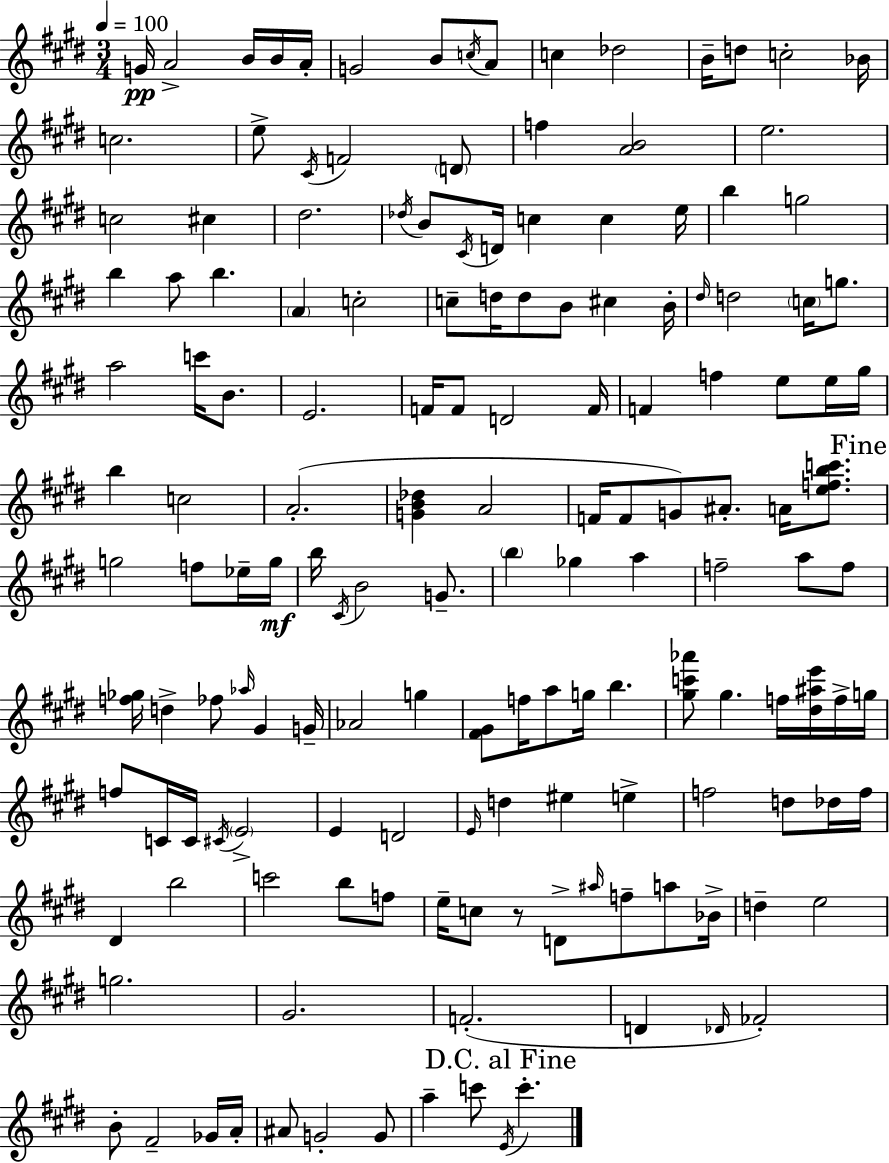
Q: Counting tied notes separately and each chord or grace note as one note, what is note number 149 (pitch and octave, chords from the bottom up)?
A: G4